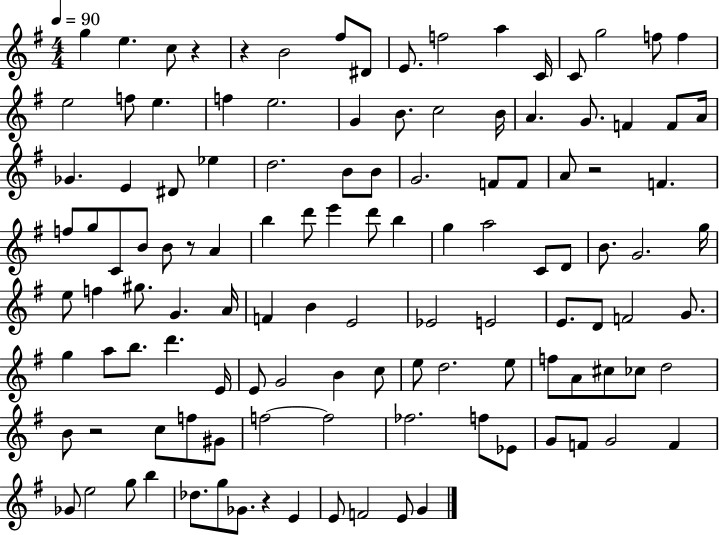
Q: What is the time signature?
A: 4/4